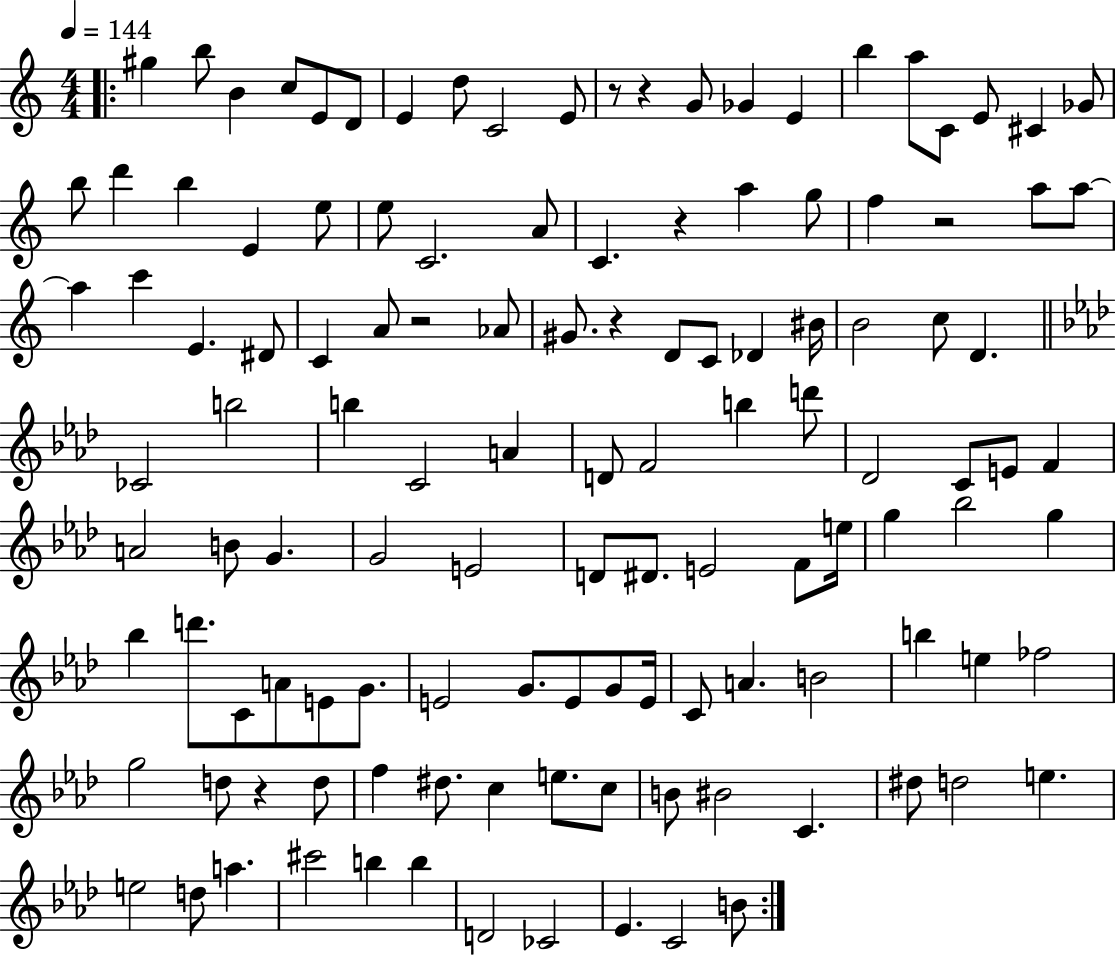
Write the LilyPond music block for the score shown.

{
  \clef treble
  \numericTimeSignature
  \time 4/4
  \key c \major
  \tempo 4 = 144
  \repeat volta 2 { \bar ".|:" gis''4 b''8 b'4 c''8 e'8 d'8 | e'4 d''8 c'2 e'8 | r8 r4 g'8 ges'4 e'4 | b''4 a''8 c'8 e'8 cis'4 ges'8 | \break b''8 d'''4 b''4 e'4 e''8 | e''8 c'2. a'8 | c'4. r4 a''4 g''8 | f''4 r2 a''8 a''8~ | \break a''4 c'''4 e'4. dis'8 | c'4 a'8 r2 aes'8 | gis'8. r4 d'8 c'8 des'4 bis'16 | b'2 c''8 d'4. | \break \bar "||" \break \key aes \major ces'2 b''2 | b''4 c'2 a'4 | d'8 f'2 b''4 d'''8 | des'2 c'8 e'8 f'4 | \break a'2 b'8 g'4. | g'2 e'2 | d'8 dis'8. e'2 f'8 e''16 | g''4 bes''2 g''4 | \break bes''4 d'''8. c'8 a'8 e'8 g'8. | e'2 g'8. e'8 g'8 e'16 | c'8 a'4. b'2 | b''4 e''4 fes''2 | \break g''2 d''8 r4 d''8 | f''4 dis''8. c''4 e''8. c''8 | b'8 bis'2 c'4. | dis''8 d''2 e''4. | \break e''2 d''8 a''4. | cis'''2 b''4 b''4 | d'2 ces'2 | ees'4. c'2 b'8 | \break }
}